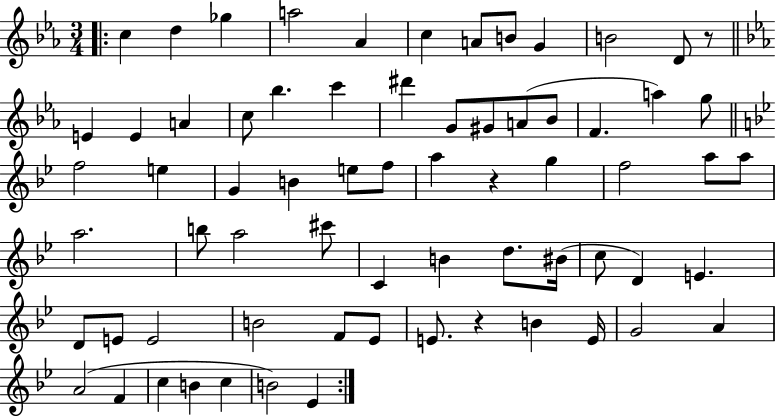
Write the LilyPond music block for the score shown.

{
  \clef treble
  \numericTimeSignature
  \time 3/4
  \key ees \major
  \repeat volta 2 { \bar ".|:" c''4 d''4 ges''4 | a''2 aes'4 | c''4 a'8 b'8 g'4 | b'2 d'8 r8 | \break \bar "||" \break \key c \minor e'4 e'4 a'4 | c''8 bes''4. c'''4 | dis'''4 g'8 gis'8 a'8( bes'8 | f'4. a''4) g''8 | \break \bar "||" \break \key bes \major f''2 e''4 | g'4 b'4 e''8 f''8 | a''4 r4 g''4 | f''2 a''8 a''8 | \break a''2. | b''8 a''2 cis'''8 | c'4 b'4 d''8. bis'16( | c''8 d'4) e'4. | \break d'8 e'8 e'2 | b'2 f'8 ees'8 | e'8. r4 b'4 e'16 | g'2 a'4 | \break a'2( f'4 | c''4 b'4 c''4 | b'2) ees'4 | }
}